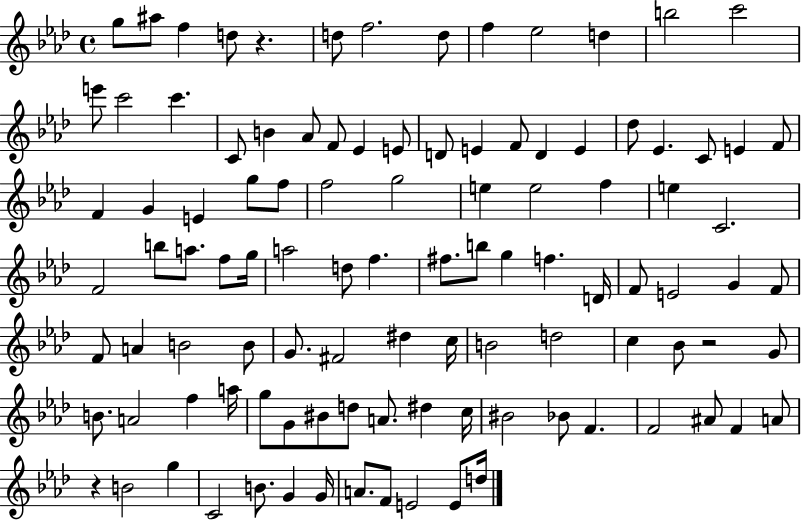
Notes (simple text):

G5/e A#5/e F5/q D5/e R/q. D5/e F5/h. D5/e F5/q Eb5/h D5/q B5/h C6/h E6/e C6/h C6/q. C4/e B4/q Ab4/e F4/e Eb4/q E4/e D4/e E4/q F4/e D4/q E4/q Db5/e Eb4/q. C4/e E4/q F4/e F4/q G4/q E4/q G5/e F5/e F5/h G5/h E5/q E5/h F5/q E5/q C4/h. F4/h B5/e A5/e. F5/e G5/s A5/h D5/e F5/q. F#5/e. B5/e G5/q F5/q. D4/s F4/e E4/h G4/q F4/e F4/e A4/q B4/h B4/e G4/e. F#4/h D#5/q C5/s B4/h D5/h C5/q Bb4/e R/h G4/e B4/e. A4/h F5/q A5/s G5/e G4/e B#4/e D5/e A4/e. D#5/q C5/s B#4/h Bb4/e F4/q. F4/h A#4/e F4/q A4/e R/q B4/h G5/q C4/h B4/e. G4/q G4/s A4/e. F4/e E4/h E4/e D5/s